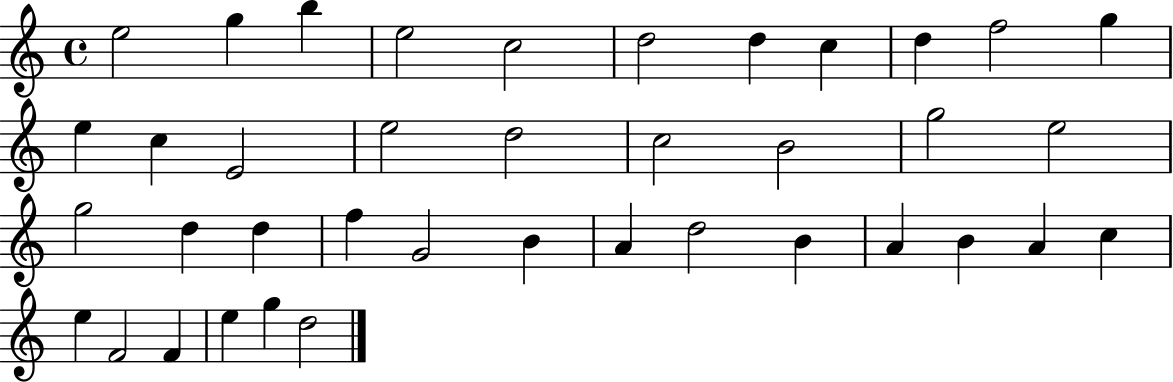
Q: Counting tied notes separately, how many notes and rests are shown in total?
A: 39